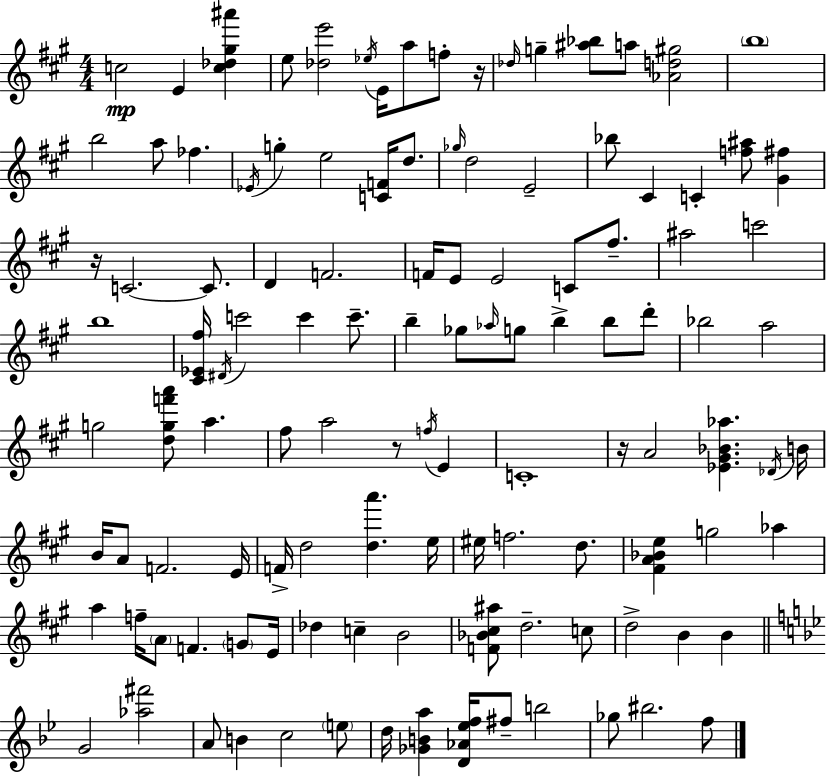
C5/h E4/q [C5,Db5,G#5,A#6]/q E5/e [Db5,E6]/h {Eb5/s} E4/s A5/e F5/e R/s {Db5/s} G5/q [A#5,Bb5]/e A5/e [Ab4,D5,G#5]/h B5/w B5/h A5/e Fb5/q. {Eb4/s} G5/q E5/h [C4,F4]/s D5/e. {Gb5/s} D5/h E4/h Bb5/e C#4/q C4/q [F5,A#5]/e [G#4,F#5]/q R/s C4/h. C4/e. D4/q F4/h. F4/s E4/e E4/h C4/e F#5/e. A#5/h C6/h B5/w [C#4,Eb4,F#5]/s {D#4/s} C6/h C6/q C6/e. B5/q Gb5/e {Ab5/s} G5/e B5/q B5/e D6/e Bb5/h A5/h G5/h [D5,G5,F6,A6]/e A5/q. F#5/e A5/h R/e {F5/s} E4/q C4/w R/s A4/h [Eb4,G#4,Bb4,Ab5]/q. {Db4/s} B4/s B4/s A4/e F4/h. E4/s F4/s D5/h [D5,A6]/q. E5/s E#5/s F5/h. D5/e. [F#4,A4,Bb4,E5]/q G5/h Ab5/q A5/q F5/s A4/e F4/q. G4/e E4/s Db5/q C5/q B4/h [F4,Bb4,C#5,A#5]/e D5/h. C5/e D5/h B4/q B4/q G4/h [Ab5,F#6]/h A4/e B4/q C5/h E5/e D5/s [Gb4,B4,A5]/q [D4,Ab4,Eb5,F5]/s F#5/e B5/h Gb5/e B#5/h. F5/e